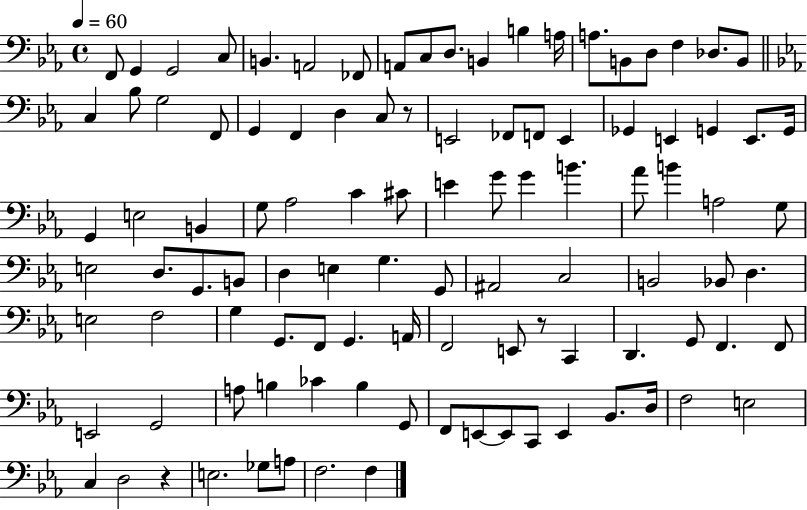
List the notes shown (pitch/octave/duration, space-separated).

F2/e G2/q G2/h C3/e B2/q. A2/h Fb2/e A2/e C3/e D3/e. B2/q B3/q A3/s A3/e. B2/e D3/e F3/q Db3/e. B2/e C3/q Bb3/e G3/h F2/e G2/q F2/q D3/q C3/e R/e E2/h Fb2/e F2/e E2/q Gb2/q E2/q G2/q E2/e. G2/s G2/q E3/h B2/q G3/e Ab3/h C4/q C#4/e E4/q G4/e G4/q B4/q. Ab4/e B4/q A3/h G3/e E3/h D3/e. G2/e. B2/e D3/q E3/q G3/q. G2/e A#2/h C3/h B2/h Bb2/e D3/q. E3/h F3/h G3/q G2/e. F2/e G2/q. A2/s F2/h E2/e R/e C2/q D2/q. G2/e F2/q. F2/e E2/h G2/h A3/e B3/q Cb4/q B3/q G2/e F2/e E2/e E2/e C2/e E2/q Bb2/e. D3/s F3/h E3/h C3/q D3/h R/q E3/h. Gb3/e A3/e F3/h. F3/q